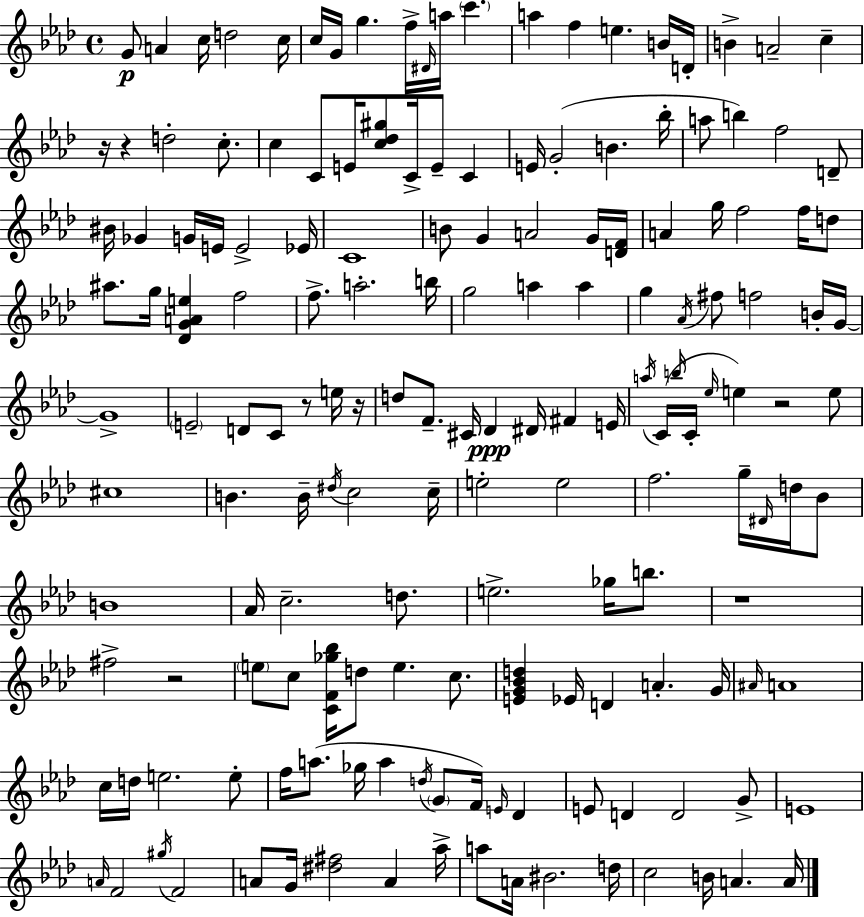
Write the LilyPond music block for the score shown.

{
  \clef treble
  \time 4/4
  \defaultTimeSignature
  \key f \minor
  g'8\p a'4 c''16 d''2 c''16 | c''16 g'16 g''4. f''16-> \grace { dis'16 } a''16 \parenthesize c'''4. | a''4 f''4 e''4. b'16 d'16-. | b'4-> a'2-- c''4-- | \break r16 r4 d''2-. c''8.-. | c''4 c'8 e'16 <c'' des'' gis''>8 c'16-> e'8-- c'4 | e'16 g'2-.( b'4. bes''16-. | a''8 b''4) f''2 d'8-- | \break bis'16 ges'4 g'16 e'16 e'2-> ees'16 | c'1 | b'8 g'4 a'2 g'16 <d' f'>16 | a'4 g''16 f''2 f''16 d''8 | \break ais''8. g''16 <des' g' a' e''>4 f''2 | f''8.-> a''2.-. b''16 | g''2 a''4 a''4 | g''4 \acciaccatura { aes'16 } fis''8 f''2 b'16-. g'16~ | \break g'1-> | \parenthesize e'2-- d'8 c'8 r8 e''16 r16 | d''8 f'8.-- cis'16 des'4\ppp dis'16 fis'4 e'16 | \acciaccatura { a''16 }( c'16 \grace { b''16 } c'16-. \grace { ees''16 }) e''4 r2 e''8 | \break cis''1 | b'4. b'16-- \acciaccatura { dis''16 } c''2 c''16-- | e''2-. e''2 | f''2. g''16-- \grace { dis'16 } d''16 bes'8 | \break b'1 | aes'16 c''2.-- d''8. | e''2.-> ges''16 b''8. | r1 | \break fis''2-> r2 | \parenthesize e''8 c''8 <c' f' ges'' bes''>16 d''8 e''4. c''8. | <e' g' bes' d''>4 ees'16 d'4 a'4.-. g'16 | \grace { ais'16 } a'1 | \break c''16 d''16 e''2. e''8-. | f''16 a''8.( ges''16 a''4 \acciaccatura { d''16 } \parenthesize g'8 f'16) \grace { e'16 } des'4 | e'8 d'4 d'2 g'8-> | e'1 | \break \grace { a'16 } f'2 \acciaccatura { gis''16 } f'2 | a'8 g'16 <dis'' fis''>2 a'4 aes''16-> | a''8 a'16 bis'2. d''16 | c''2 b'16 a'4. a'16 | \break \bar "|."
}